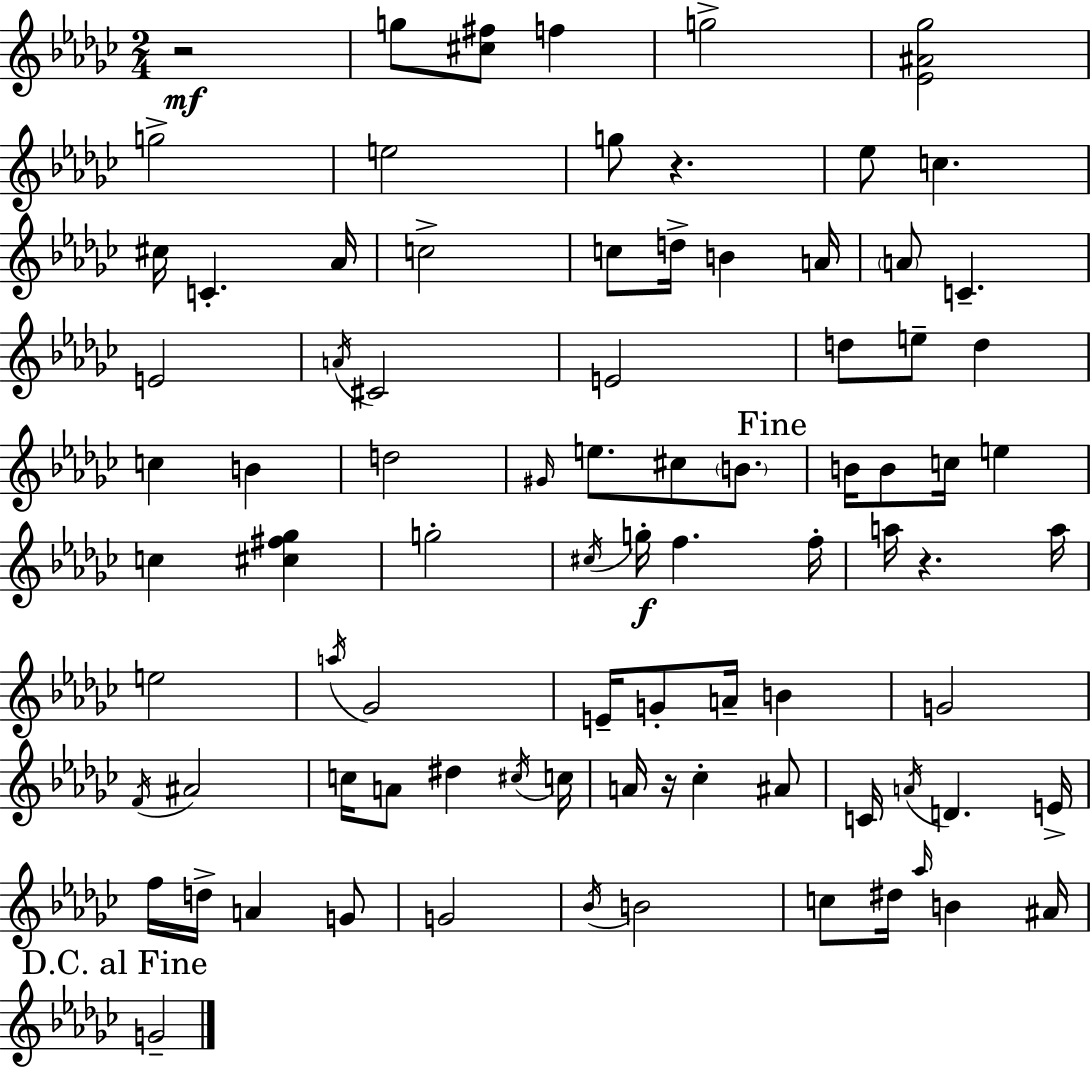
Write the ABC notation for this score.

X:1
T:
M:2/4
L:1/8
K:Ebm
!mf!z4 | =g [^c^f] =f2 | !accent!=g4 | [E^Ag]4 |
!accent!=g4 | =e4 | =g z3 | e =c3 |
^c/2 .=C3 A/2 | !accent!=c4 | =c !accent!=d/2 =B2 =A/2 | =A !tenuto!=C3 |
=E4 | {/=A/2} ^C4 | =E4 | =d !tenuto!=e =d2 |
=c2 =B2 | =d4 | {^G/2} =e3/2 ^c =B3/2 "^Fine"| =B/2 =B =c/2 =e2 |
=c2 [^c^fg]2 | .=g4 | {/^c/2} !f!.=g/2 f3 .f/2 | =a/2 z3 =a/2 |
=e4 | {/=a/2} G4 | !tenuto!=E/2 .=G !tenuto!=A/2 =B2 | =G4 |
{/F/2} ^A4 | =c/2 =A ^d2 {/^c/2} =c/2 | =A/2 z/2 .c2 ^A | =C/2 {/=A/2} =D3 !accent!=E/2 |
f/2 !accent!=d/2 =A2 =G | =G4 | {/B/2} =B4 | =c ^d/2 {a/2} =B2 ^A/2 |
!tenuto!=G4 "^D.C. al Fine"|]